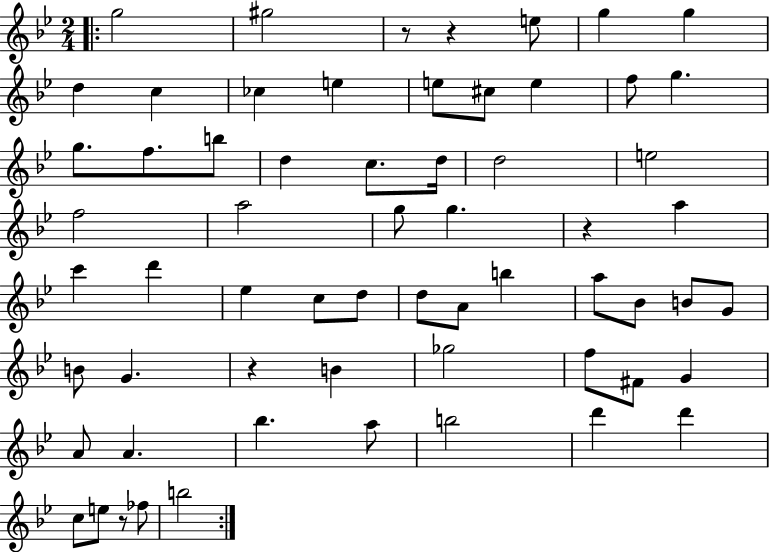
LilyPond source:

{
  \clef treble
  \numericTimeSignature
  \time 2/4
  \key bes \major
  \repeat volta 2 { \bar ".|:" g''2 | gis''2 | r8 r4 e''8 | g''4 g''4 | \break d''4 c''4 | ces''4 e''4 | e''8 cis''8 e''4 | f''8 g''4. | \break g''8. f''8. b''8 | d''4 c''8. d''16 | d''2 | e''2 | \break f''2 | a''2 | g''8 g''4. | r4 a''4 | \break c'''4 d'''4 | ees''4 c''8 d''8 | d''8 a'8 b''4 | a''8 bes'8 b'8 g'8 | \break b'8 g'4. | r4 b'4 | ges''2 | f''8 fis'8 g'4 | \break a'8 a'4. | bes''4. a''8 | b''2 | d'''4 d'''4 | \break c''8 e''8 r8 fes''8 | b''2 | }
}